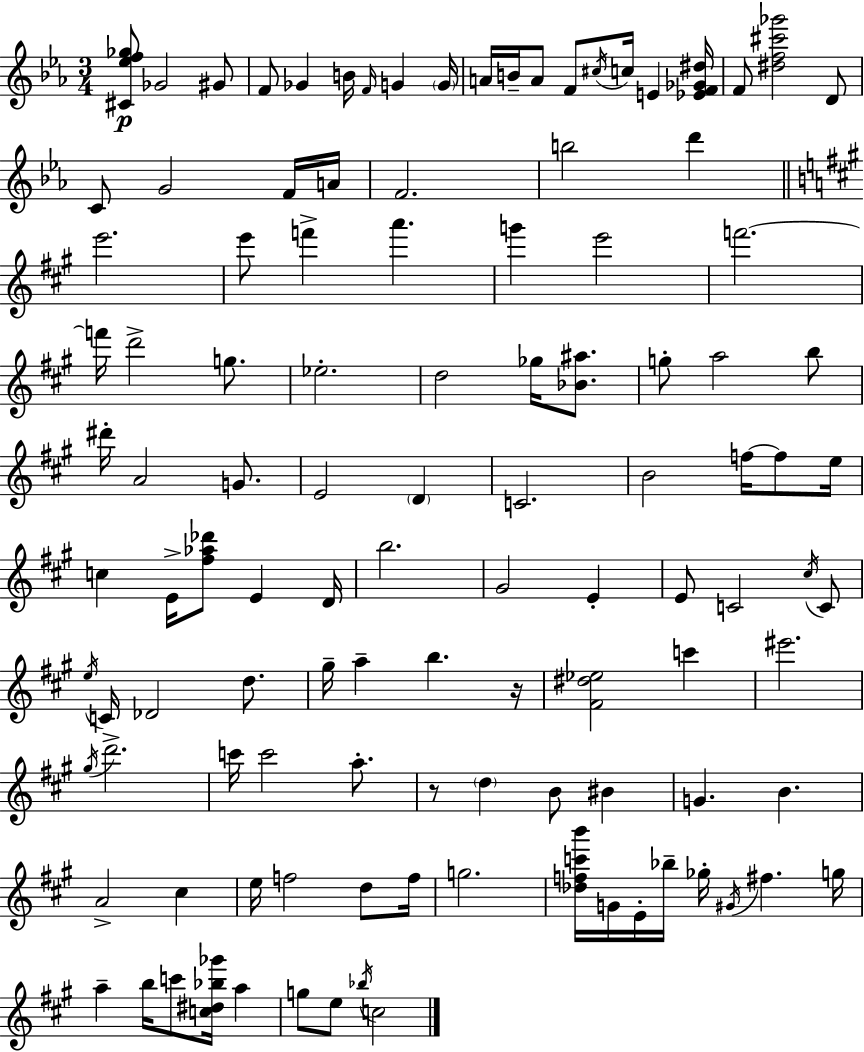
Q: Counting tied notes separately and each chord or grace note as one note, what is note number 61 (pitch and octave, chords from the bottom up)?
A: G#4